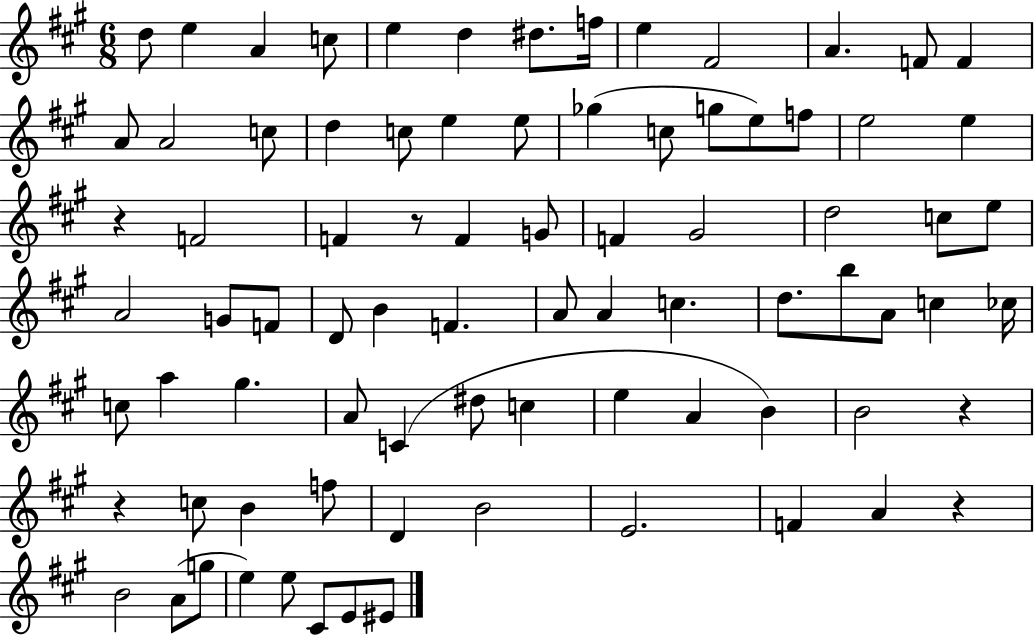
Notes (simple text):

D5/e E5/q A4/q C5/e E5/q D5/q D#5/e. F5/s E5/q F#4/h A4/q. F4/e F4/q A4/e A4/h C5/e D5/q C5/e E5/q E5/e Gb5/q C5/e G5/e E5/e F5/e E5/h E5/q R/q F4/h F4/q R/e F4/q G4/e F4/q G#4/h D5/h C5/e E5/e A4/h G4/e F4/e D4/e B4/q F4/q. A4/e A4/q C5/q. D5/e. B5/e A4/e C5/q Cb5/s C5/e A5/q G#5/q. A4/e C4/q D#5/e C5/q E5/q A4/q B4/q B4/h R/q R/q C5/e B4/q F5/e D4/q B4/h E4/h. F4/q A4/q R/q B4/h A4/e G5/e E5/q E5/e C#4/e E4/e E#4/e